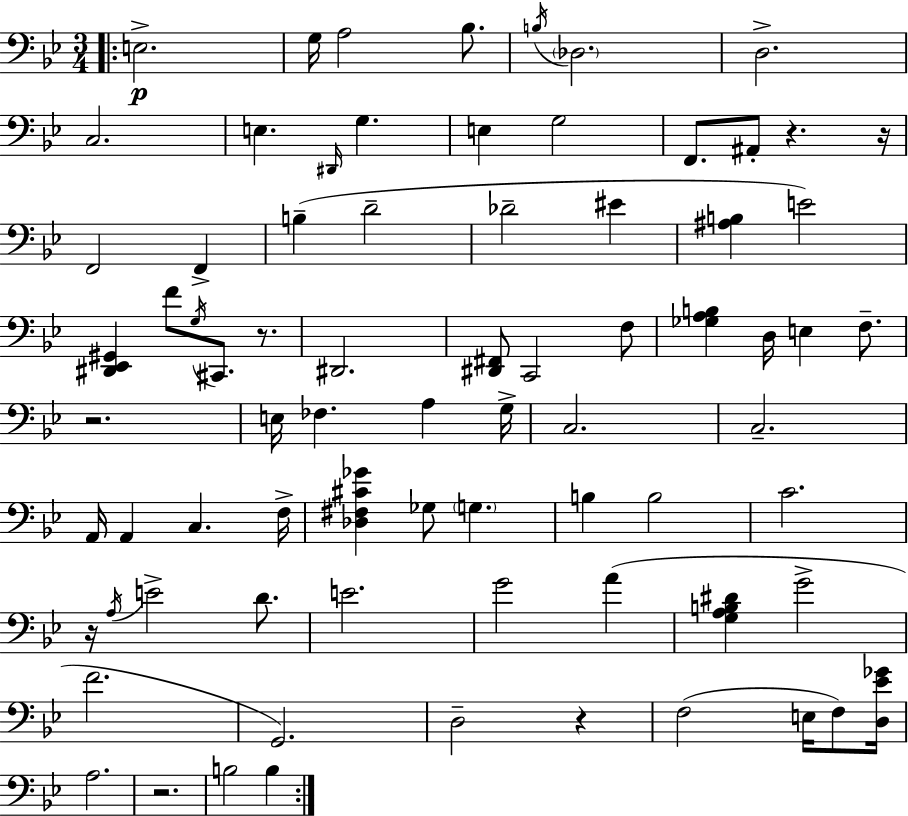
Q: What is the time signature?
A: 3/4